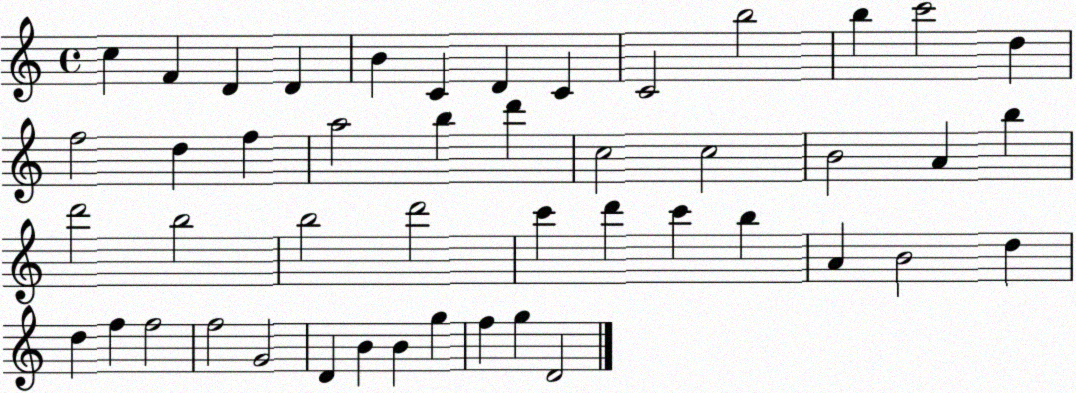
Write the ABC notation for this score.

X:1
T:
M:C
L:1/8
K:C
c2 F2 D2 D2 | B2 C2 D2 C2 | C4 b4 | b2 c'4 d2 |
f4 d2 f2 | a4 b2 d'2 | c4 c4 | B4 A2 b2 |
d'4 b4 | b4 d'4 | c'2 d'2 c'2 b2 | A2 B4 d2 |
d2 f2 f4 | f4 G4 | D2 B2 B2 g2 | f2 g2 D4 |]